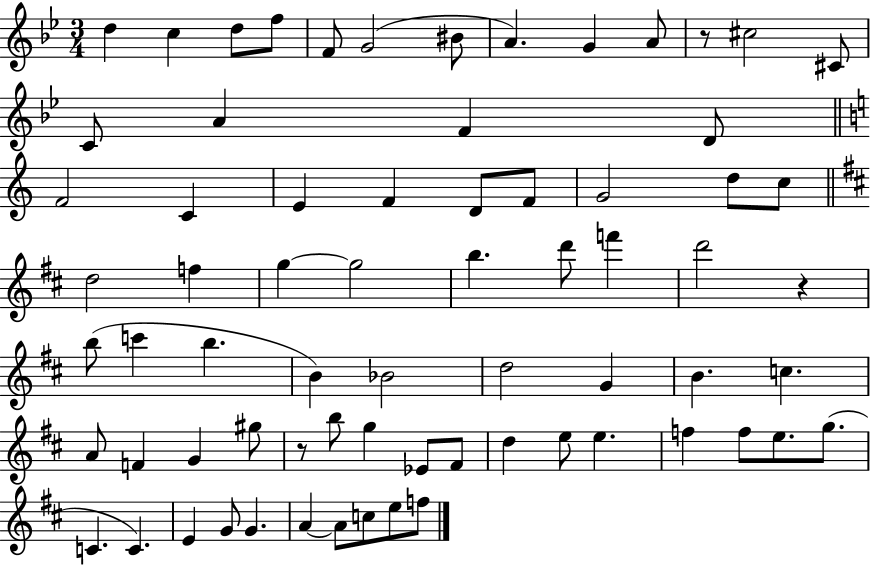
D5/q C5/q D5/e F5/e F4/e G4/h B#4/e A4/q. G4/q A4/e R/e C#5/h C#4/e C4/e A4/q F4/q D4/e F4/h C4/q E4/q F4/q D4/e F4/e G4/h D5/e C5/e D5/h F5/q G5/q G5/h B5/q. D6/e F6/q D6/h R/q B5/e C6/q B5/q. B4/q Bb4/h D5/h G4/q B4/q. C5/q. A4/e F4/q G4/q G#5/e R/e B5/e G5/q Eb4/e F#4/e D5/q E5/e E5/q. F5/q F5/e E5/e. G5/e. C4/q. C4/q. E4/q G4/e G4/q. A4/q A4/e C5/e E5/e F5/e